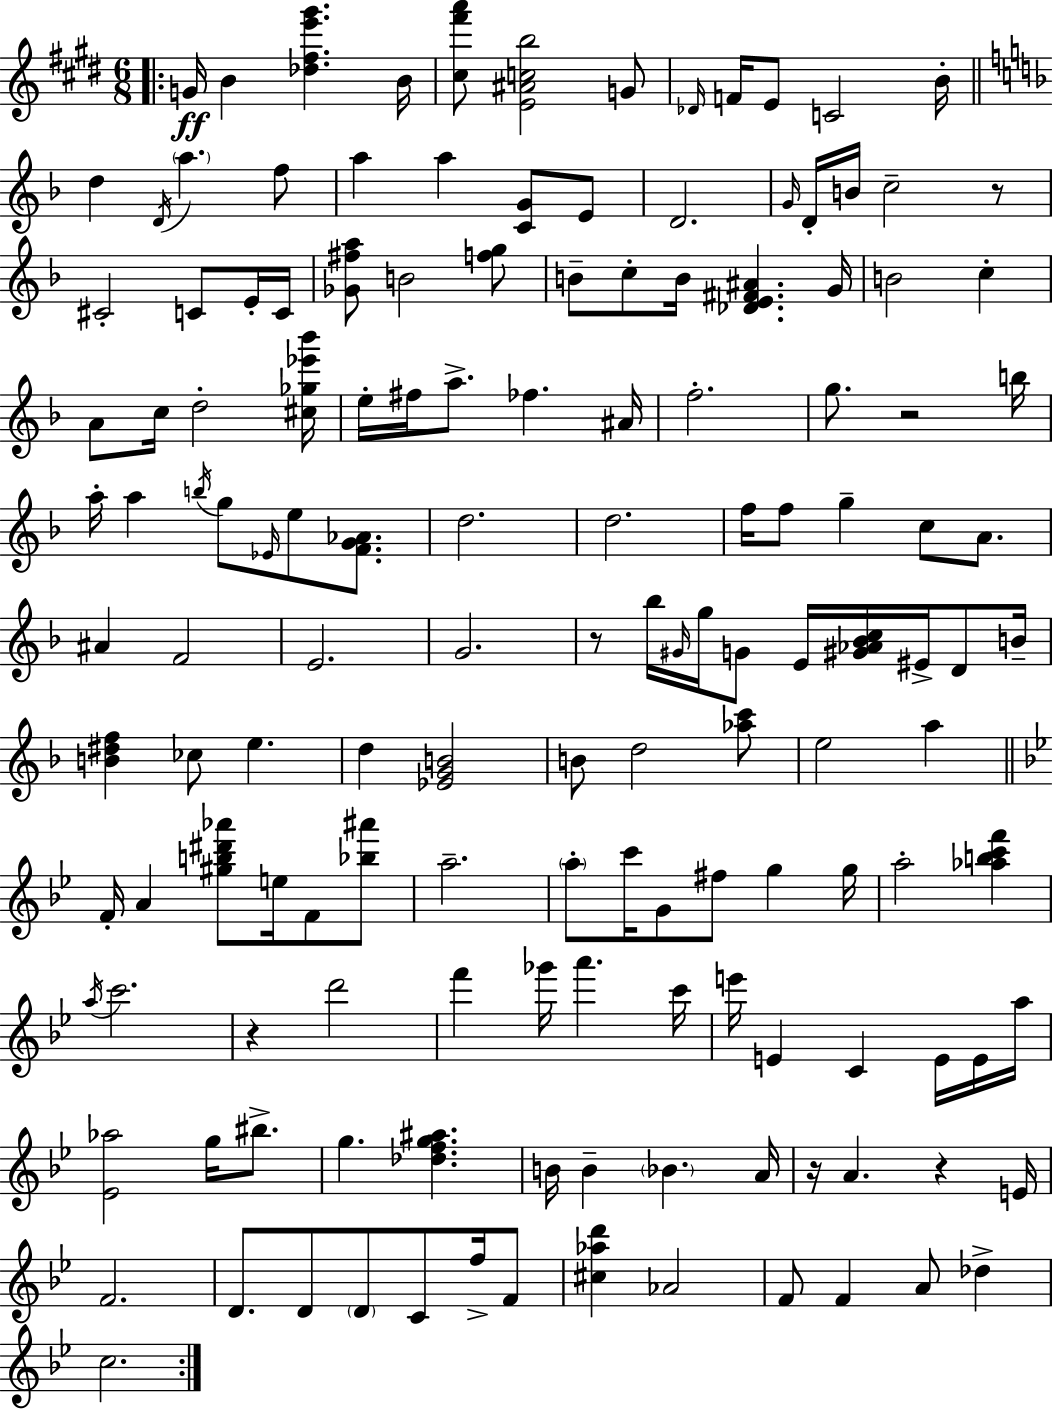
{
  \clef treble
  \numericTimeSignature
  \time 6/8
  \key e \major
  \repeat volta 2 { \bar ".|:" g'16\ff b'4 <des'' fis'' e''' gis'''>4. b'16 | <cis'' fis''' a'''>8 <e' ais' c'' b''>2 g'8 | \grace { des'16 } f'16 e'8 c'2 b'16-. | \bar "||" \break \key f \major d''4 \acciaccatura { d'16 } \parenthesize a''4. f''8 | a''4 a''4 <c' g'>8 e'8 | d'2. | \grace { g'16 } d'16-. b'16 c''2-- r8 | \break cis'2-. c'8 e'16-. c'16 | <ges' fis'' a''>8 b'2 <f'' g''>8 | b'8-- c''8-. b'16 <des' e' fis' ais'>4. g'16 | b'2 c''4-. | \break a'8 c''16 d''2-. <cis'' ges'' ees''' bes'''>16 | e''16-. fis''16 a''8.-> fes''4. ais'16 | f''2.-. | g''8. r2 b''16 | \break a''16-. a''4 \acciaccatura { b''16 } g''8 \grace { ees'16 } e''8 <f' g' aes'>8. | d''2. | d''2. | f''16 f''8 g''4-- c''8 a'8. | \break ais'4 f'2 | e'2. | g'2. | r8 bes''16 \grace { gis'16 } g''16 g'8 e'16 <gis' aes' bes' c''>16 eis'16-> d'8 b'16-- | \break <b' dis'' f''>4 ces''8 e''4. | d''4 <ees' g' b'>2 | b'8 d''2 <aes'' c'''>8 | e''2 a''4 | \break \bar "||" \break \key g \minor f'16-. a'4 <gis'' b'' dis''' aes'''>8 e''16 f'8 <bes'' ais'''>8 | a''2.-- | \parenthesize a''8-. c'''16 g'8 fis''8 g''4 g''16 | a''2-. <aes'' b'' c''' f'''>4 | \break \acciaccatura { a''16 } c'''2. | r4 d'''2 | f'''4 ges'''16 a'''4. c'''16 | e'''16 e'4 c'4 e'16 e'16 a''16 | \break <ees' aes''>2 g''16 bis''8.-> | g''4. <des'' f'' g'' ais''>4. | b'16 b'4-- \parenthesize bes'4. a'16 | r16 a'4. r4 e'16 | \break f'2. | d'8. d'8 \parenthesize d'8 c'8 f''16-> f'8 | <cis'' aes'' d'''>4 aes'2 | f'8 f'4 a'8 des''4-> | \break c''2. | }
}